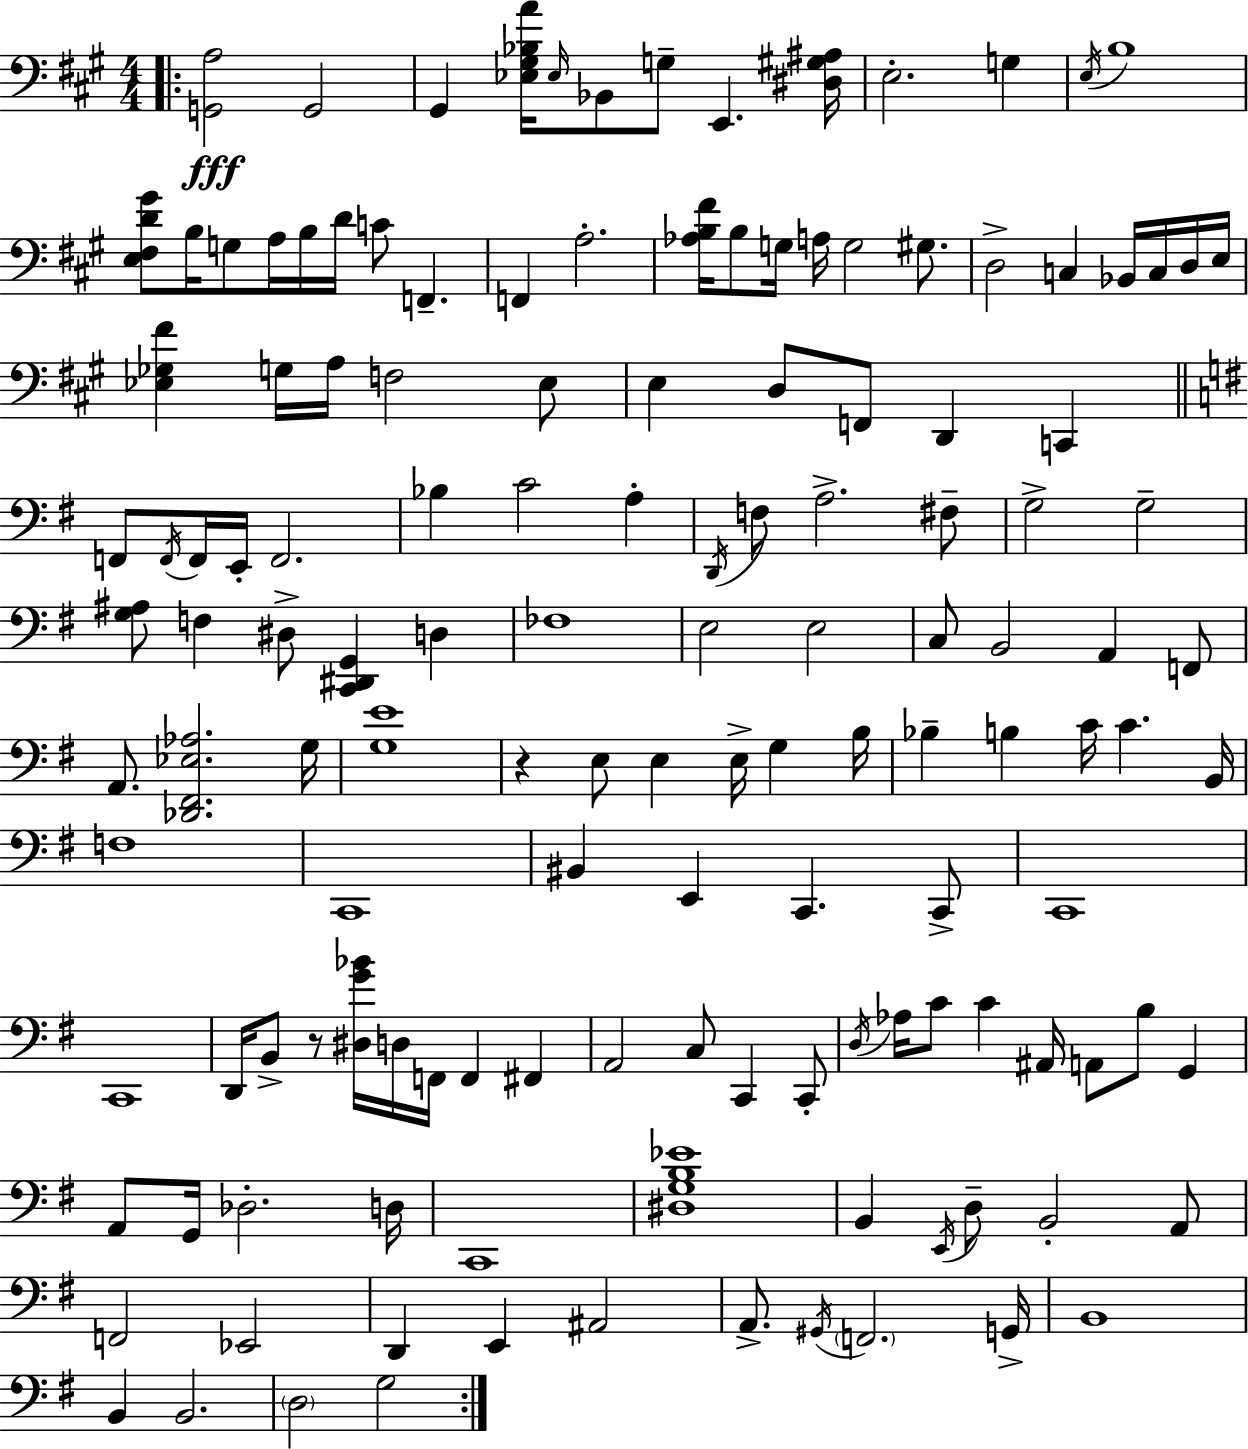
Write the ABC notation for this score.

X:1
T:
M:4/4
L:1/8
K:A clef=bass
|: !fff![=G,,A,]4 =G,,4 | G,,2 [_E,G,_B,A]/2 {_E,/2} _B,, !tenuto!=G, =E,,3 [^D,^G,^A,]/2 | .E,6 =G,2 | {/E,/2} B,8 |
[E,F,DG] B,/2 =G, A,/2 B,/2 D/2 =C !tenuto!=F,,3 | =F,,2 .A,6 | [_A,B,F]/2 B, =G,/2 =A,/2 =G,4 ^G,3/2 | !accent!D,4 =C,2 _B,,/2 =C,/2 D,/2 E,/2 |
[_E,_G,F]2 =G,/2 A,/2 =F,4 _E, | E,2 D, =F,, D,,2 =C,,2 ||
K:Em clef=bass
=F,, {/=F,,/2} =F,,/2 .E,,/2 =F,,6 | _B,2 C4 .A,2 | {/D,,/2} =F, !accent!A,6 !tenuto!^F, | !accent!G,4 !tenuto!G,4 |
[G,^A,] =F,2 !accent!^D, [C,,^D,,G,,]2 =D,2 | _F,8 | E,4 E,4 | C, B,,4 A,,2 =F,, |
A,,3/2 [_D,,F,,_E,_A,]6 G,/2 | [G,E]8 | z2 E, E,2 !accent!E,/2 G,2 B,/2 | !tenuto!_B,2 =B,2 C/2 C3 =B,,/2 |
=F,8 | C,,8 | ^B,,2 E,,2 C,,3 !accent!C,, | C,,8 |
C,,8 | D,,/2 !accent!B,, z [^D,G_B]/2 =D,/2 =F,,/2 =F,,2 ^F,,2 | A,,4 C, C,,2 .C,, | {/D,/2} _A,/2 C C2 ^A,,/2 =A,, B, G,,2 |
A,, G,,/2 ._D,6 =D,/2 | C,,8 | [^D,G,B,_E]8 | B,,2 {/E,,/2} !tenuto!D, .B,,4 A,, |
=F,,4 _E,,4 | D,,2 E,,2 ^A,,4 | !accent!A,,3/2 {/^G,,/2} =F,,6 !accent!=G,,/2 | B,,8 |
B,,2 B,,6 | D,4 G,4 :|